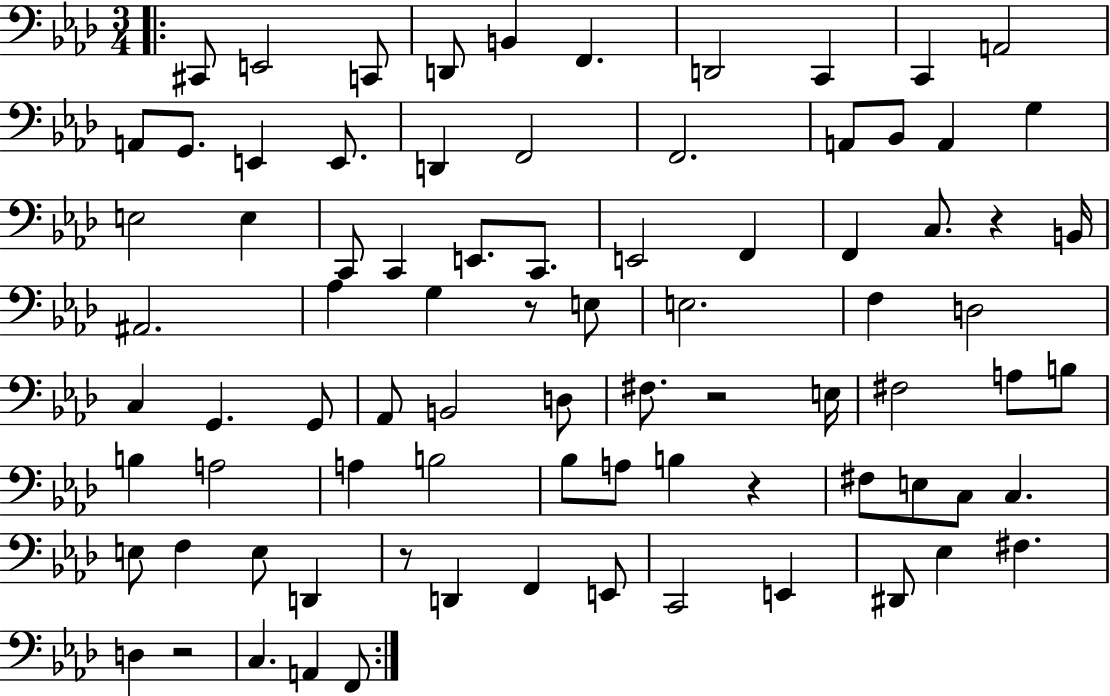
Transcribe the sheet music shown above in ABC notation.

X:1
T:
M:3/4
L:1/8
K:Ab clef=bass
|: ^C,, =E,,4 =C,, | =D,, =B,,2 F,,3 | =D,,4 C,,2 | C,,2 =A,,4 |
=A,, G,,3/2 =E,,2 =E,,3/2 | =D,,2 F,,4 | F,,6 | =A,, B,, =A,,2 G,2 |
=E,4 =E,2 | C,, C,,2 =E,,3/2 C,,3/2 | =E,,4 F,,2 | F,,2 C,3/2 z2 =B,,/2 |
^A,,6 | A,2 G,2 z =E, | =E,6 | F,2 =D,4 |
C,2 G,,3 G,, | A,, =B,,4 =D, | ^F,3/2 z4 =E,/2 | ^F,4 =A, =B, |
=B,2 =A,4 | =A,2 =B,4 | B, =A, =B,2 z2 | ^F, =E, C, C,3 |
=E, F,2 =E, =D,,2 | z =D,,2 F,,2 =E,, | C,,4 =E,,2 | ^D,, E,2 ^F,3 |
=D,2 z4 | C,3 =A,,2 F,, :|